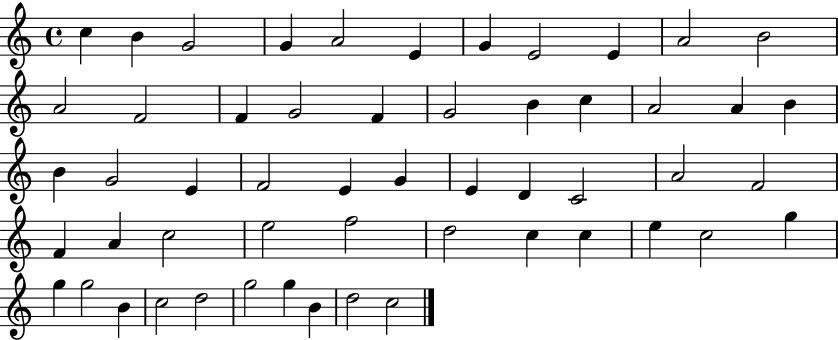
X:1
T:
M:C
L:1/8
K:C
c2 B2 G4 | G2 A4 E2 | G2 E4 E2 | A4 B4 |
A4 F4 | F2 G4 F2 | G4 B2 c2 | A4 A2 B2 |
B2 G4 E2 | F4 E2 G2 | E2 D2 C4 | A4 F4 |
F2 A2 c4 | e4 f4 | d4 c2 c2 | e2 c4 g2 |
g2 g4 B2 | c4 d4 | g4 g2 B2 | d4 c4 |]